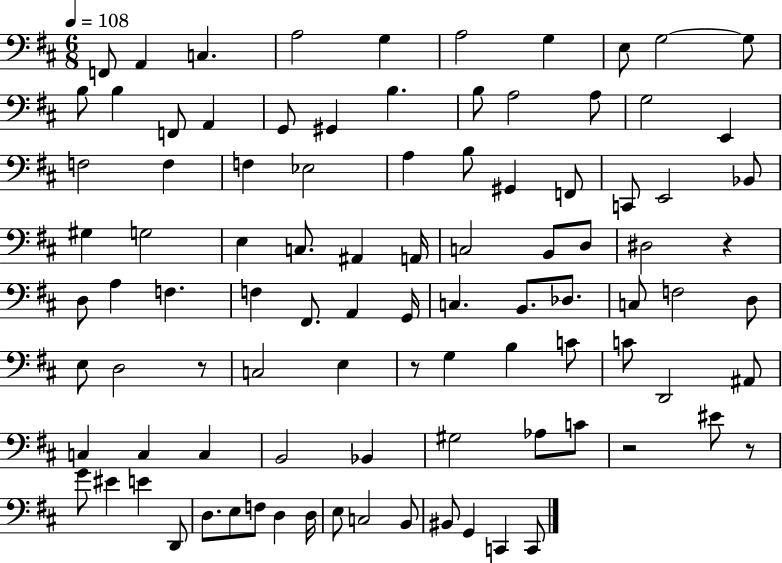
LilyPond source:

{
  \clef bass
  \numericTimeSignature
  \time 6/8
  \key d \major
  \tempo 4 = 108
  f,8 a,4 c4. | a2 g4 | a2 g4 | e8 g2~ g8 | \break b8 b4 f,8 a,4 | g,8 gis,4 b4. | b8 a2 a8 | g2 e,4 | \break f2 f4 | f4 ees2 | a4 b8 gis,4 f,8 | c,8 e,2 bes,8 | \break gis4 g2 | e4 c8. ais,4 a,16 | c2 b,8 d8 | dis2 r4 | \break d8 a4 f4. | f4 fis,8. a,4 g,16 | c4. b,8. des8. | c8 f2 d8 | \break e8 d2 r8 | c2 e4 | r8 g4 b4 c'8 | c'8 d,2 ais,8 | \break c4 c4 c4 | b,2 bes,4 | gis2 aes8 c'8 | r2 eis'8 r8 | \break g'8 eis'4 e'4 d,8 | d8. e8 f8 d4 d16 | e8 c2 b,8 | bis,8 g,4 c,4 c,8 | \break \bar "|."
}